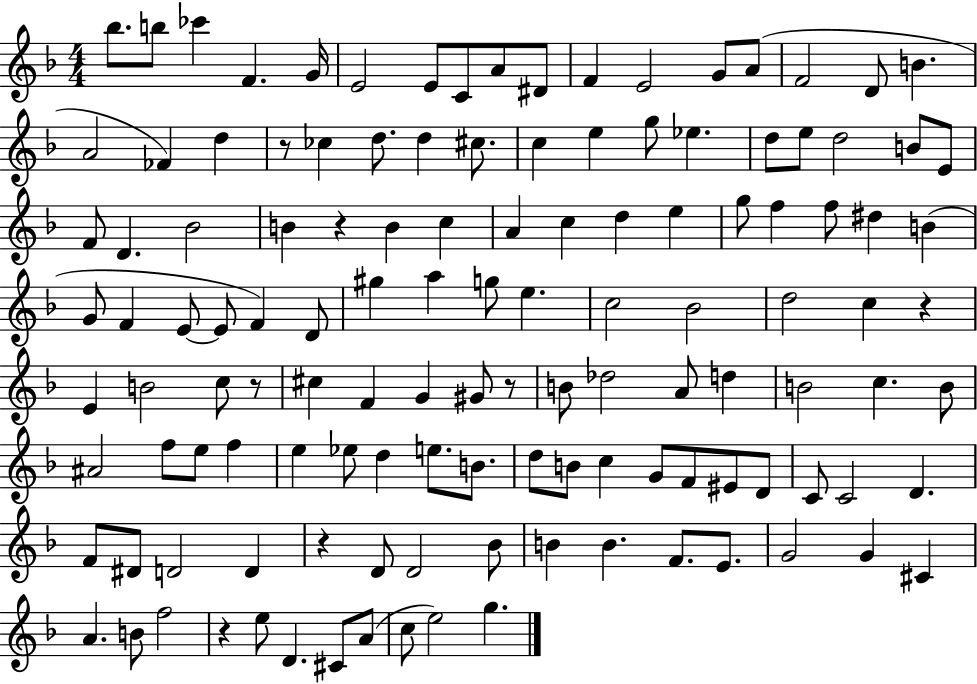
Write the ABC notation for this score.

X:1
T:
M:4/4
L:1/8
K:F
b3/2 =b _c'2 F3 G/2 | E4 E C A ^D | F2 E4 G (A | F4 D =B3 |
A4 _F2) d2 | z _c2 d3/2 d2 ^c3/2 | c2 e2 g _e3 | d e d4 =B E |
F D3 B4 | =B2 z2 =B2 c2 | A2 c2 d2 e2 | g f2 f ^d2 (=B2 |
G F2 E- E F2) D | ^g2 a2 =g e3 | c4 B4 | d4 c2 z2 |
E2 =B4 c z | ^c2 F2 G2 ^G z | =B _d4 A =d2 | =B4 c3 =B |
^A4 f e f2 | e2 _e d2 =e3/2 =B3/2 | d =B c2 G F ^E D | C C4 D3 |
F ^D =D4 =D2 | z2 D D4 B | =B2 =B3 F3/2 E3/2 | G4 G2 ^C2 |
A3 =B f4 | z2 e D3 ^C (A | c e4) g3 |]